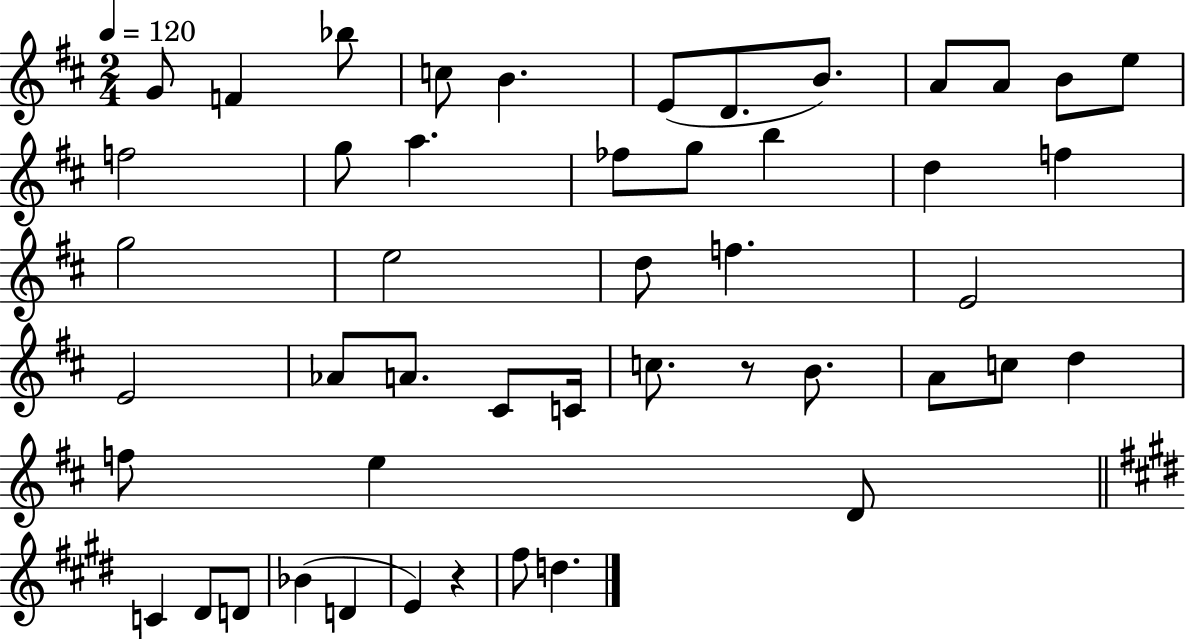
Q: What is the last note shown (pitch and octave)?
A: D5